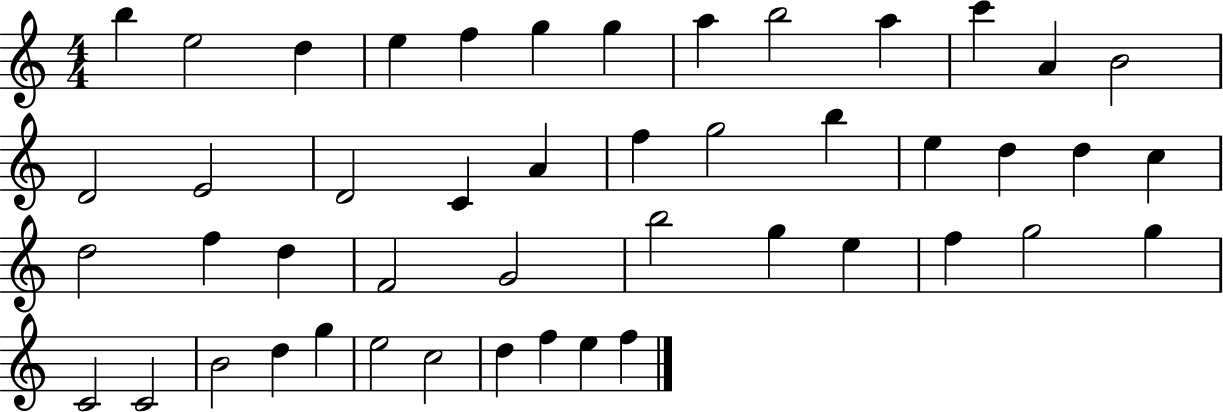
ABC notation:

X:1
T:
M:4/4
L:1/8
K:C
b2 e4 d2 | e2 f2 g2 g2 | a2 b4 a2 | c'2 A2 B4 |
D4 E4 | D4 C2 A2 | f2 g4 b2 | e2 d2 d2 c2 |
d4 f2 d2 | F4 G4 | b4 g2 e2 | f2 g4 g2 |
C4 C4 | B4 d2 g2 | e4 c4 | d2 f2 e2 f2 |]